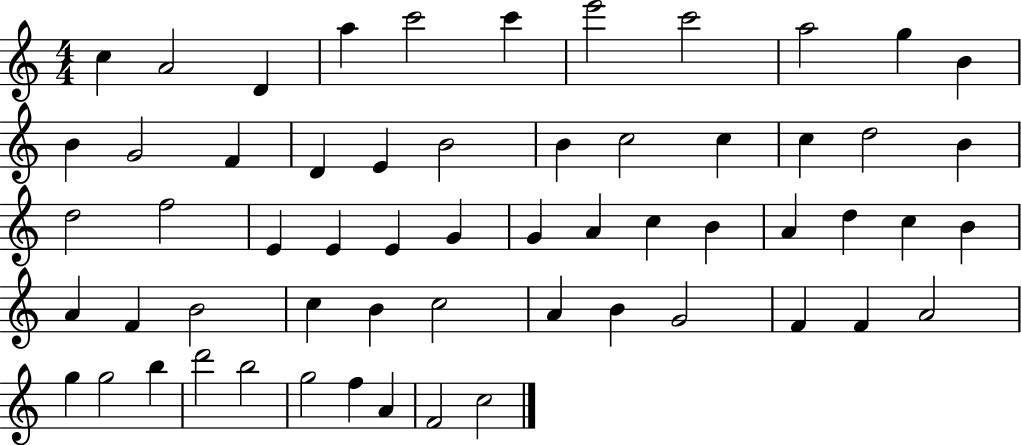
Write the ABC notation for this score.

X:1
T:
M:4/4
L:1/8
K:C
c2 A4 D2 | a2 c'4 c'2 | e'4 c'4 | a4 g2 B2 |
B2 G4 F2 | D2 E2 B4 | B2 c4 c2 | c2 d4 B2 |
d4 f4 | E2 E2 E2 G2 | G2 A2 c2 B2 | A2 d2 c2 B2 |
A2 F2 B4 | c2 B2 c4 | A2 B2 G4 | F2 F2 A4 |
g2 g4 b2 | d'4 b4 | g4 f2 A2 | F4 c4 |]